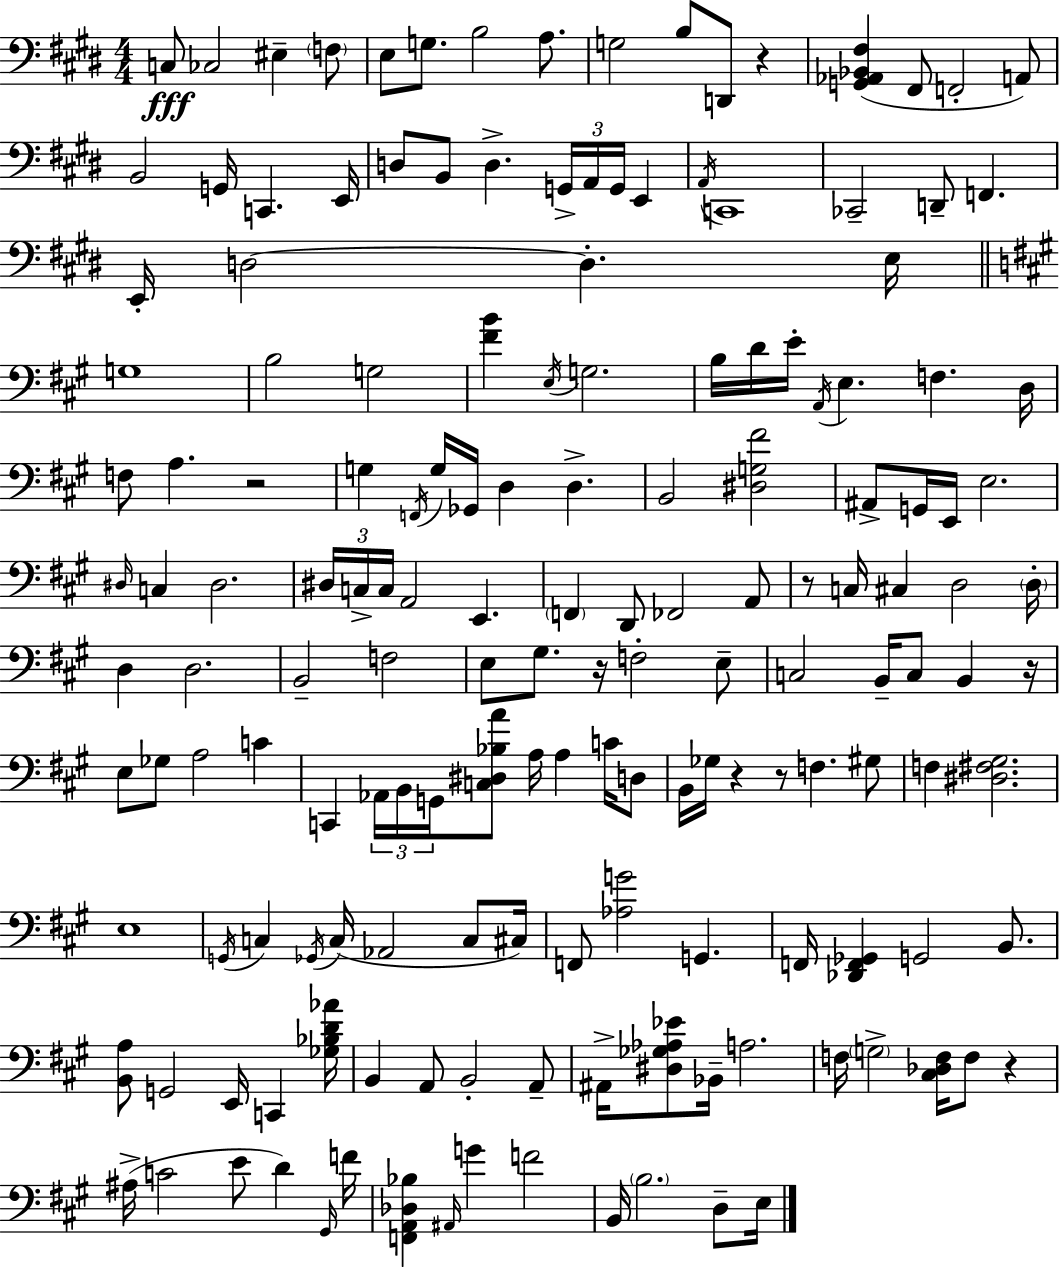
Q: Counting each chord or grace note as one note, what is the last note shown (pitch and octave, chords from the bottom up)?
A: E3